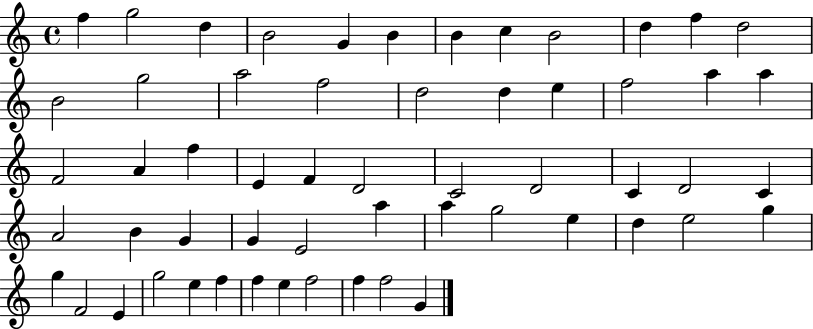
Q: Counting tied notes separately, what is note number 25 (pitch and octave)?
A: F5